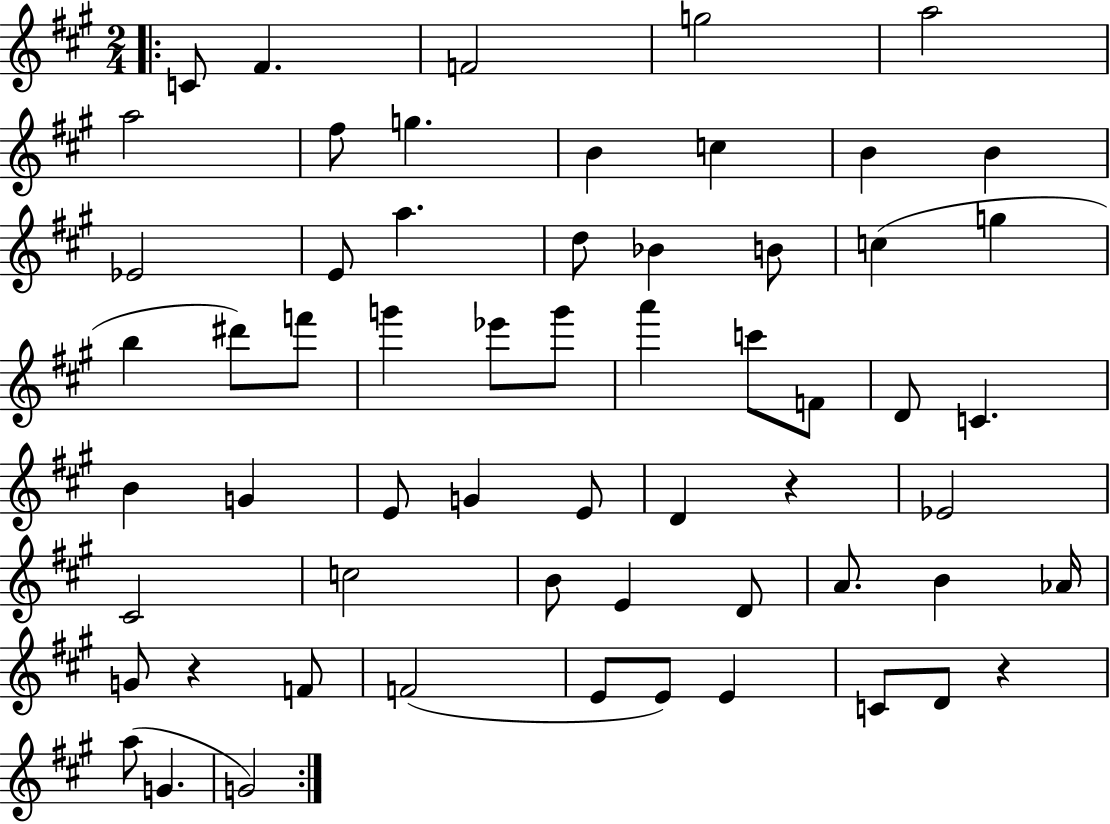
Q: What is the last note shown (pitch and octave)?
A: G4